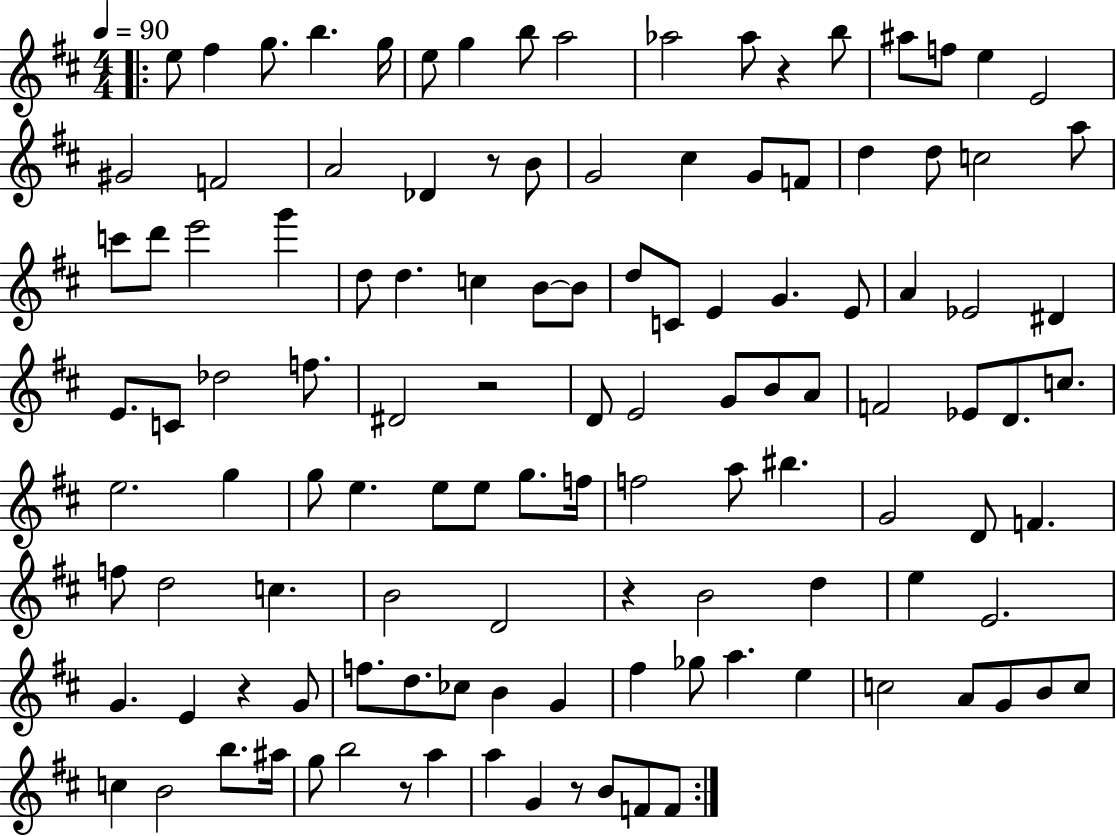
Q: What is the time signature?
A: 4/4